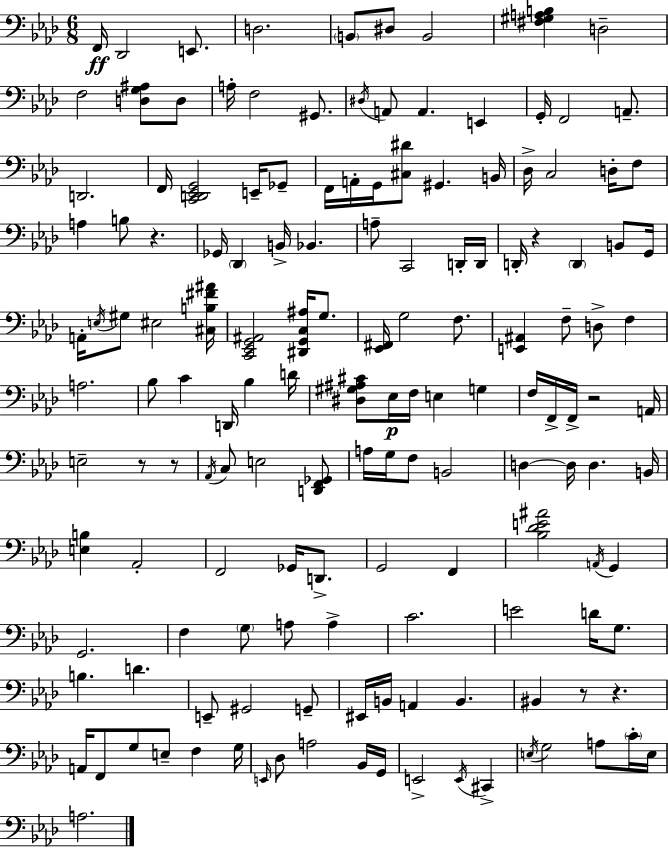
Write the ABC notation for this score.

X:1
T:
M:6/8
L:1/8
K:Fm clef=bass
!ff!F,,/2 D,,4 =E,,3/2 | =D,6 | =B,, ^D, =B,,4 | [^F,^G,=A,=B,]2 !tenuto!=D,4 |
F,4 [=D,G,^A,] =D, | .=A,/2 F,4 ^G,,3/2 | {/^D,/2} =A,, =A,,3 =E,,2 | .G,,/2 F,,4 !tenuto!=A,,3/2 |
=D,,6 | F,,/2 [C,,=D,,E,,G,,]4 !tenuto!=E,,/2 !tenuto!_G,, | F,,/2 .=A,,/2 G,,/2 [^C,^D] ^G,,3 =B,,/2 | !accent!D,/2 C,4 .=D,/2 F, |
=A,2 =B, z3 | _G,,/2 D,,2 !accent!=B,,/2 _B,,3 | !tenuto!=A, C,,4 .=D,,/2 =D,,/2 | .=D,,/2 z2 =D,,2 =B,, G,,/2 |
.=A,,/2 {/=E,/2} ^G, ^E,4 [^C,=B,^F^A]/2 | [C,,E,,G,,^A,,]4 [^D,,G,,C,^A,]/2 G,3/2 | [E,,^F,,]/2 G,4 =F,3/2 | [=E,,^A,,]2 !tenuto!F, !accent!=D, F,2 |
=A,6 | B, C2 =D,,/2 B,2 =D/2 | [^D,^G,^A,^C] !p!E,/2 F,/2 =E,2 =G,2 | F,/2 !accent!F,,/2 !accent!F,,/2 z4 =A,,/2 |
!tenuto!=E,4 z z | {/A,,/2} C, =E,4 [=D,,F,,_G,,] | =A,/2 G,/2 F, =B,,4 | =D,2- =D,/2 =D,3 =B,,/2 |
[=E,=B,]2 .A,,4 | F,,4 _G,,/2 !accent!=D,,3/2 | G,,4 F,,2 | [B,D=E^A]4 {/=A,,/2} G,,2 |
G,,6 | F,2 G, =A, !accent!=A,2 | C6 | =E4 =D/2 G,3/2 |
=B,3 =D3 | !tenuto!=E,, ^G,,4 !tenuto!=G,, | ^E,,/2 =B,,/2 =A,,2 =B,,3 | ^B,,2 z z3 |
=A,,/2 F,, G, !tenuto!=E, F,2 G,/2 | {=E,,/2} D, =A,4 B,,/2 G,,/2 | !accent!=E,,4 {/=E,,/2} !accent!^C,,2 | {/=E,/2} G,4 =A, .C/2 =E,/2 |
=A,6 |]